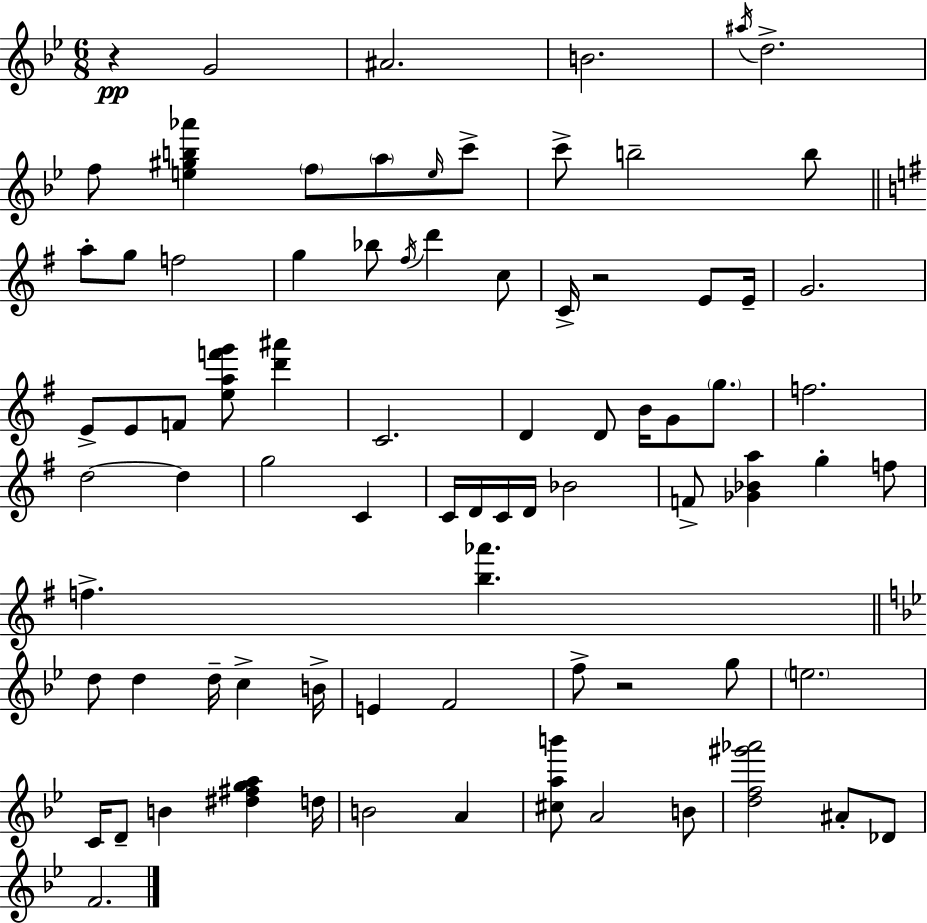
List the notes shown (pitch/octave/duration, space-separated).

R/q G4/h A#4/h. B4/h. {A#5/s} D5/h. F5/e [E5,G#5,B5,Ab6]/q F5/e A5/e {E5/s} C6/e C6/e B5/h B5/e A5/e G5/e F5/h G5/q Bb5/e {F#5/s} D6/q C5/e C4/s R/h E4/e E4/s G4/h. E4/e E4/e F4/e [E5,A5,F6,G6]/e [D6,A#6]/q C4/h. D4/q D4/e B4/s G4/e G5/e. F5/h. D5/h D5/q G5/h C4/q C4/s D4/s C4/s D4/s Bb4/h F4/e [Gb4,Bb4,A5]/q G5/q F5/e F5/q. [B5,Ab6]/q. D5/e D5/q D5/s C5/q B4/s E4/q F4/h F5/e R/h G5/e E5/h. C4/s D4/e B4/q [D#5,F#5,G5,A5]/q D5/s B4/h A4/q [C#5,A5,B6]/e A4/h B4/e [D5,F5,G#6,Ab6]/h A#4/e Db4/e F4/h.